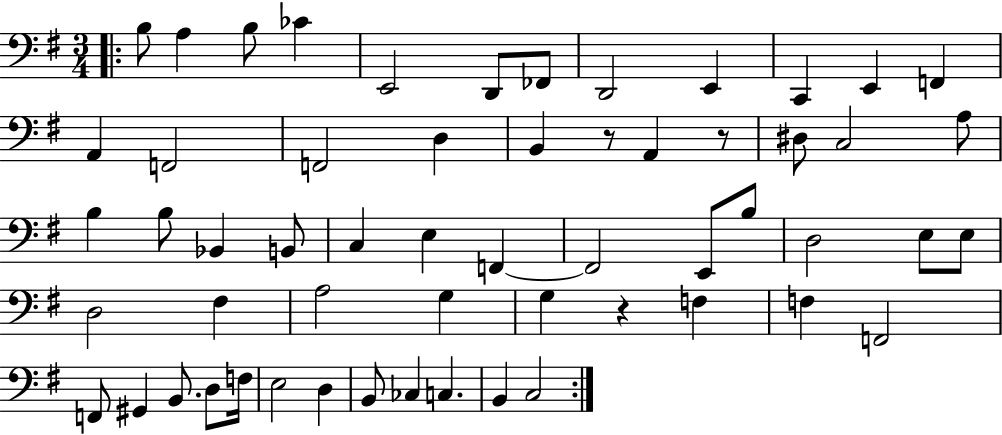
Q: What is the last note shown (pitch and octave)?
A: C3